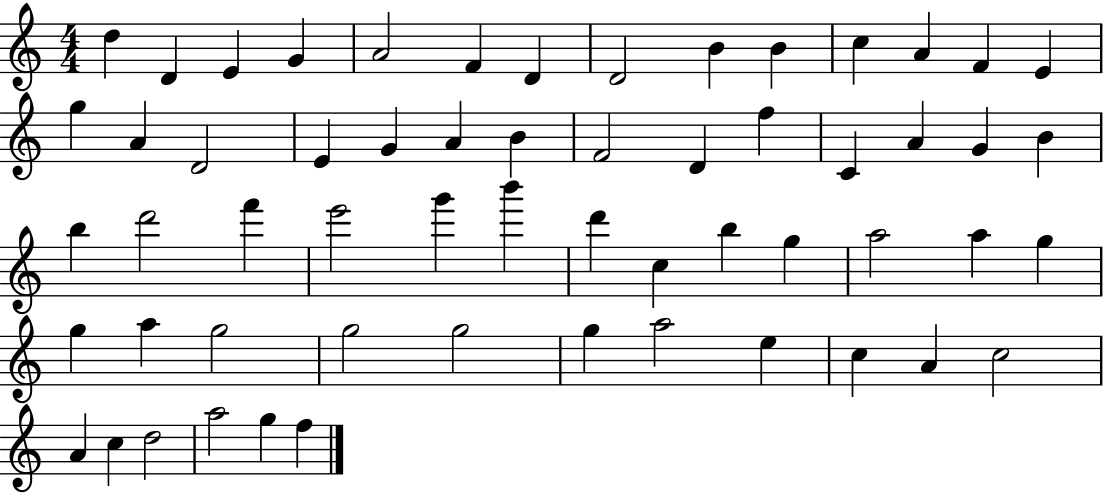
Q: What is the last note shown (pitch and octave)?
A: F5